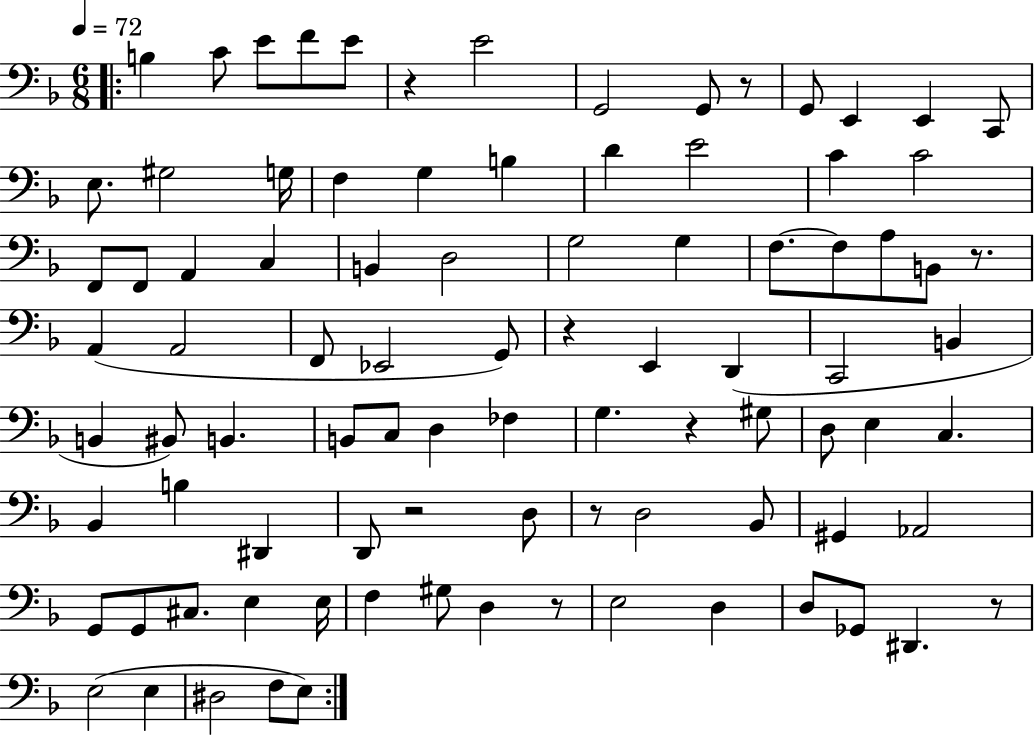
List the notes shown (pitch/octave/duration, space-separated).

B3/q C4/e E4/e F4/e E4/e R/q E4/h G2/h G2/e R/e G2/e E2/q E2/q C2/e E3/e. G#3/h G3/s F3/q G3/q B3/q D4/q E4/h C4/q C4/h F2/e F2/e A2/q C3/q B2/q D3/h G3/h G3/q F3/e. F3/e A3/e B2/e R/e. A2/q A2/h F2/e Eb2/h G2/e R/q E2/q D2/q C2/h B2/q B2/q B#2/e B2/q. B2/e C3/e D3/q Fb3/q G3/q. R/q G#3/e D3/e E3/q C3/q. Bb2/q B3/q D#2/q D2/e R/h D3/e R/e D3/h Bb2/e G#2/q Ab2/h G2/e G2/e C#3/e. E3/q E3/s F3/q G#3/e D3/q R/e E3/h D3/q D3/e Gb2/e D#2/q. R/e E3/h E3/q D#3/h F3/e E3/e